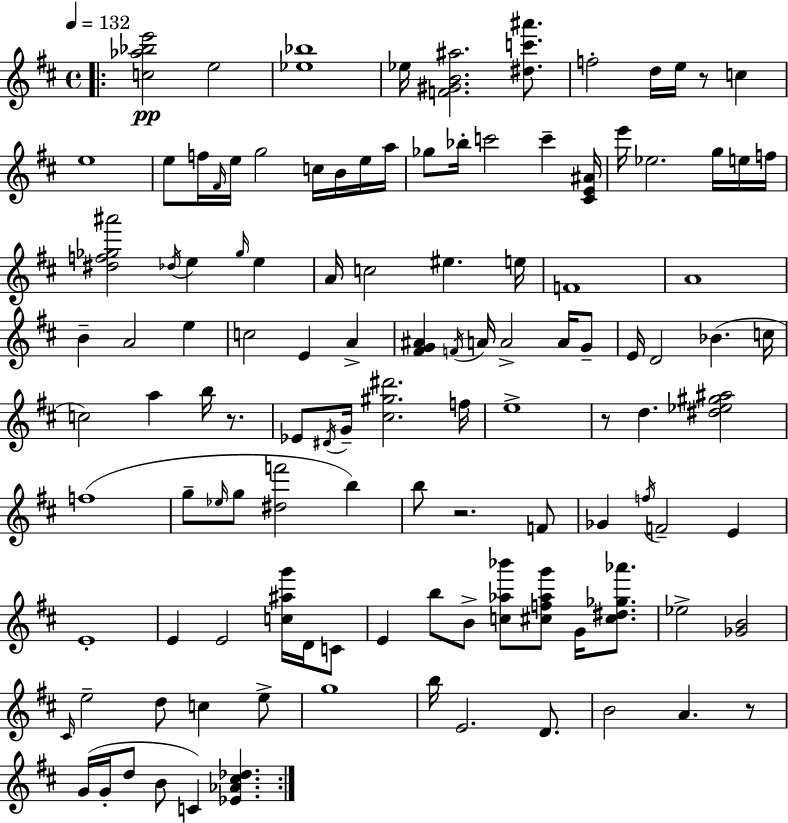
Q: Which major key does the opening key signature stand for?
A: D major